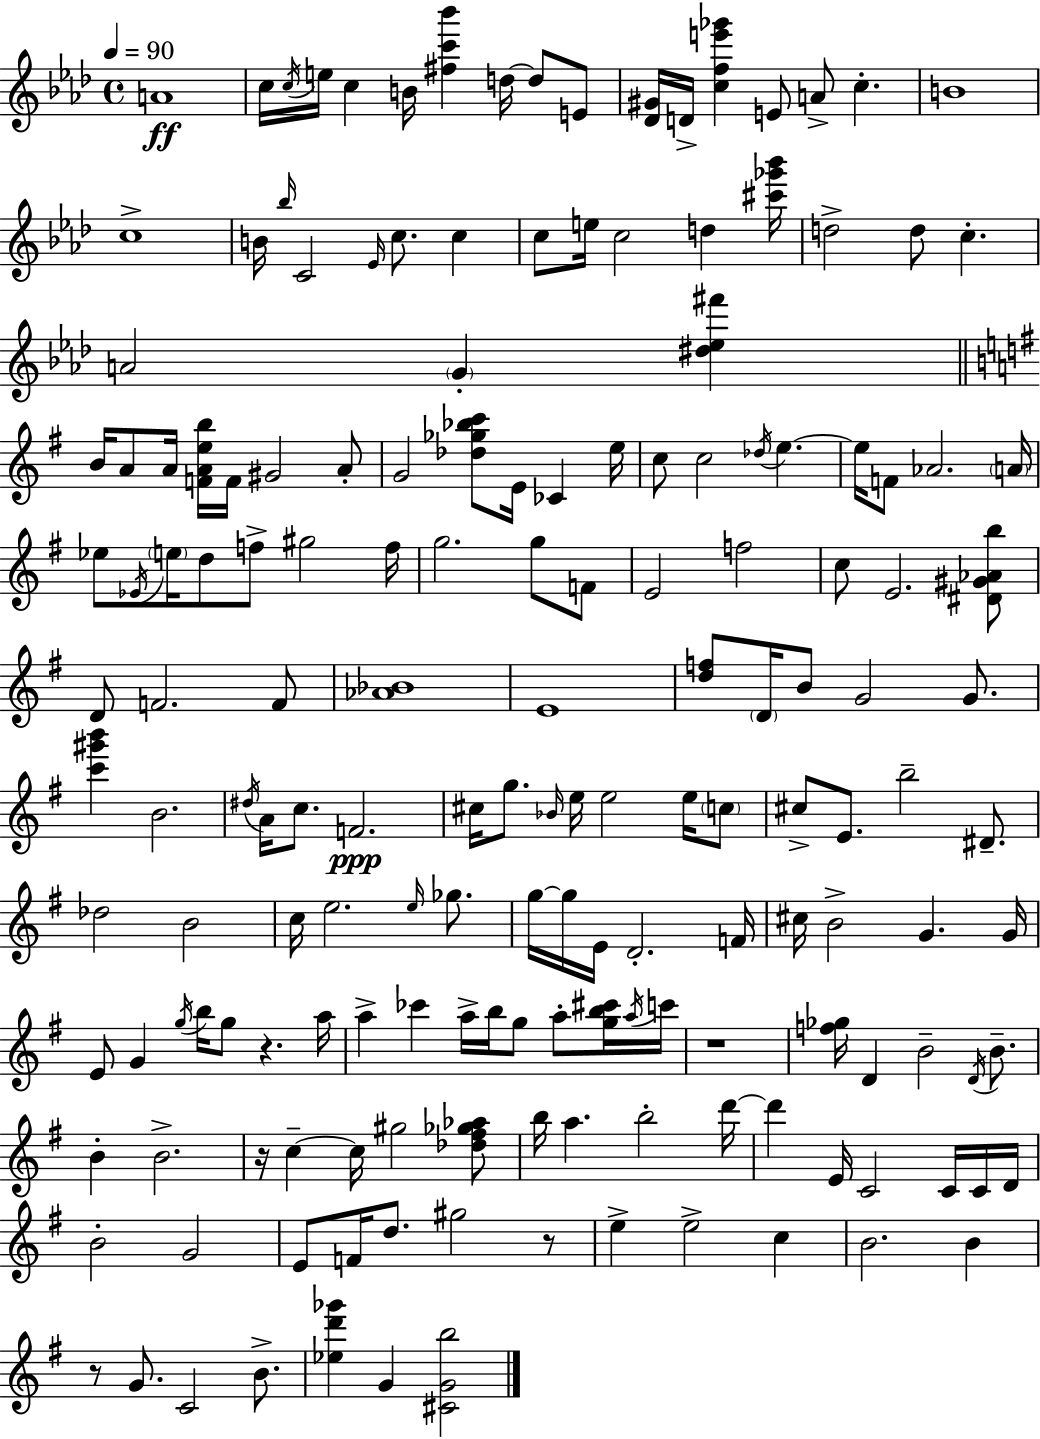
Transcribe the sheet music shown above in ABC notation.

X:1
T:
M:C
L:1/8
Q:1/4=90
K:Fm
!ff!=A8 | c/2 {/c/2} =e/2 c2 =B/2 [^fc'_b']2 =d/2- =d =E | [D^G]/2 !accent!=D/2 [cf=e'_g']2 =E !accent!=A .c3 | =B8 |
!accent!c8 | =B/2 {_b/2} C4 {E/2} c3/2 c2 | c =e/2 c4 =d2 [^c'_g'b']/2 | !accent!=d4 =d .c3 |
=A4 .G2 [^de^f']2 ||
K:Em
B/2 A A/2 [=FAeb]/2 =F/2 ^G4 .A | G4 [_d_g_bc'] E/2 _C2 e/2 | c c4 {/_d/2} e3- | e/2 =F _A6 =A/2 |
_e {/_E/2} =e/2 d !accent!=f ^g4 =f/2 | g6 g =F | E4 =f4 | c E6 [^D^G_Ab] |
D =F6 =F | [_A_B]8 | E8 | [d=f] D/2 B G4 G3/2 |
[c'^g'b']2 B6 | {/^d/2} A/2 c3/2 !ppp!=F6 | ^c/2 g3/2 {_B/2} e/2 e4 e/2 =c | !accent!^c E3/2 !tenuto!b4 !tenuto!^D3/2 |
_d4 B4 | c/2 e6 {e/2} _g3/2 | g/2- g/2 E/2 .D6 =F/2 | ^c/2 !accent!B4 G3 G/2 |
E G2 {/g/2} b/2 g z3 a/2 | !accent!a2 _c'2 !accent!a/2 b/2 g .a [gb^c']/2 {/a/2} =c'/2 | z8 | [=f_g]/2 D2 !tenuto!B4 {/D/2} !tenuto!B3/2 |
.B2 !accent!B6 | z/2 !tenuto!c2- c/2 ^g4 [_df_g_a] | b/2 a3 .b4 d'/2- | d'2 E/2 C4 C/2 C/2 D/2 |
.B4 G4 | E =F/2 d3/2 ^g4 z | !accent!e2 !accent!e4 c2 | B6 B2 |
z G3/2 C4 !accent!B3/2 | [_ed'_g']2 =G2 [^C=Gb]4 |]